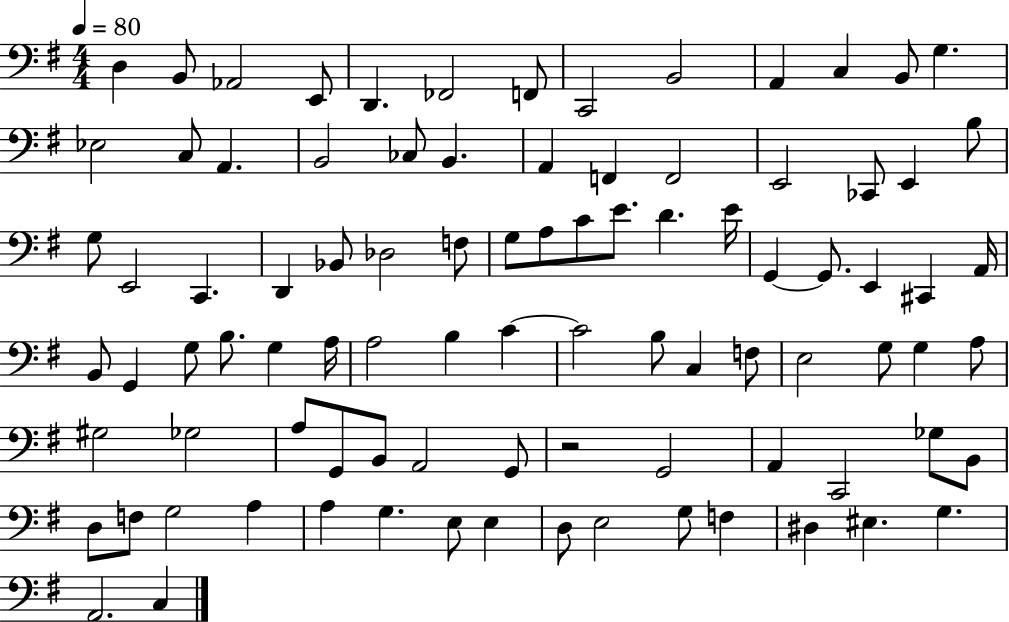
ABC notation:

X:1
T:
M:4/4
L:1/8
Q:1/4=80
K:G clef=bass
D,2 B,, _A,,4 E,, | D,,3 _F,,4 =F,, | C,,4 B,,4 | A,,2 C,2 B,, G,3 |
_E,4 C, A,,3 | B,,4 _C, B,,3 | A,,2 =F,,2 =F,,4 | E,,4 _C,, E,,2 B, |
G, E,,4 C,,3 | D,,2 _B,, _D,4 =F, | G, A, C E3/2 D3 E/2 | G,,2- G,,3/2 E,,2 ^C,,2 A,,/2 |
B,, G,,2 G, B,3/2 G,2 A,/2 | A,4 B,2 C2- | C4 B, C,2 =F, | E,4 G, G,2 A, |
^G,4 _G,4 | A, G,, B,, A,,4 G,, | z4 G,,4 | A,,2 C,,4 _G, B,, |
D, =F, G,4 A,2 | A,2 G,3 E, E,2 | D, E,4 G, =F,2 | ^D,2 ^E,3 G,3 |
A,,6 C,2 |]